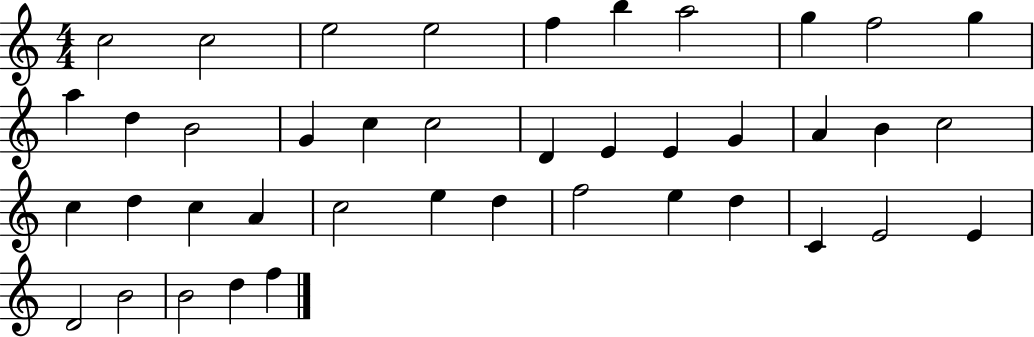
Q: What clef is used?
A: treble